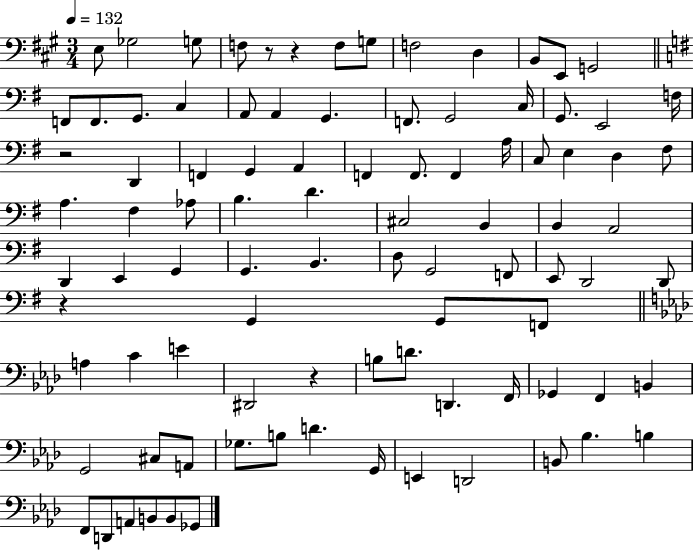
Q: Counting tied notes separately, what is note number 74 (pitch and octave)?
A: Gb3